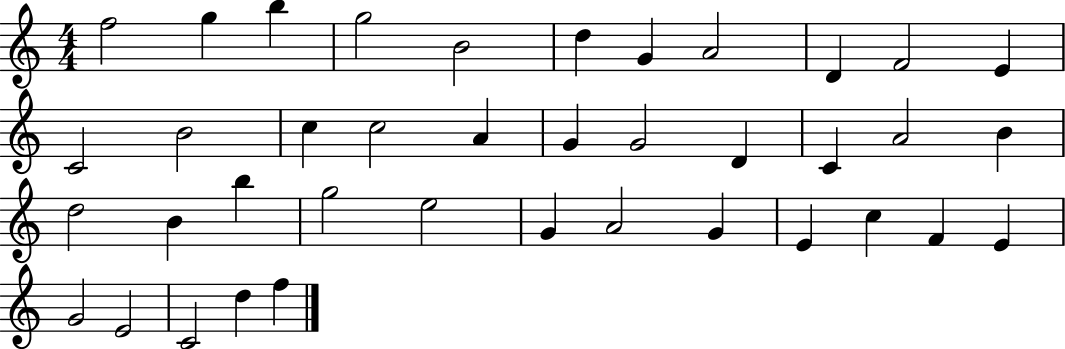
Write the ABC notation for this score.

X:1
T:
M:4/4
L:1/8
K:C
f4 g2 b2 | g4 B4 | d2 G2 A4 | D2 F4 E2 |
C4 B4 | c2 c4 A2 | G2 G4 D2 | C2 A4 B2 |
d4 B2 b2 | g4 e4 | G2 A4 G2 | E2 c2 F2 E2 |
G4 E4 | C4 d2 f2 |]